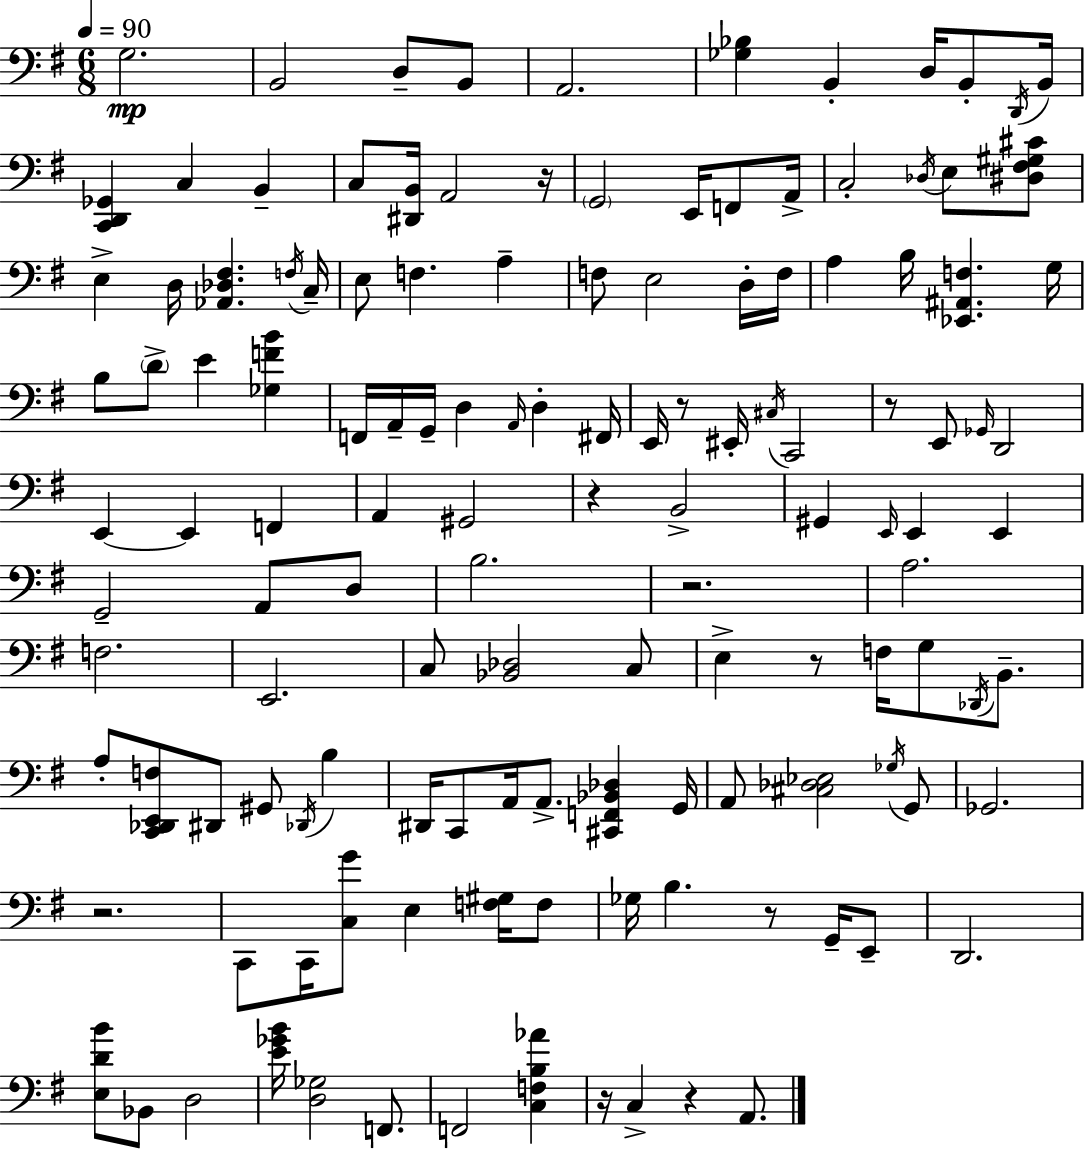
G3/h. B2/h D3/e B2/e A2/h. [Gb3,Bb3]/q B2/q D3/s B2/e {D2/s} B2/s [C2,D2,Gb2]/q C3/q B2/q C3/e [D#2,B2]/s A2/h R/s G2/h E2/s F2/e A2/s C3/h {Db3/s} E3/e [D#3,F#3,G#3,C#4]/e E3/q D3/s [Ab2,Db3,F#3]/q. {F3/s} C3/s E3/e F3/q. A3/q F3/e E3/h D3/s F3/s A3/q B3/s [Eb2,A#2,F3]/q. G3/s B3/e D4/e E4/q [Gb3,F4,B4]/q F2/s A2/s G2/s D3/q {A2/s} D3/q F#2/s E2/s R/e E#2/s {C#3/s} C2/h R/e E2/e {Gb2/s} D2/h E2/q E2/q F2/q A2/q G#2/h R/q B2/h G#2/q {E2/s} E2/q E2/q G2/h A2/e D3/e B3/h. R/h. A3/h. F3/h. E2/h. C3/e [Bb2,Db3]/h C3/e E3/q R/e F3/s G3/e {Db2/s} B2/e. A3/e [C2,Db2,E2,F3]/e D#2/e G#2/e {Db2/s} B3/q D#2/s C2/e A2/s A2/e. [C#2,F2,Bb2,Db3]/q G2/s A2/e [C#3,Db3,Eb3]/h {Gb3/s} G2/e Gb2/h. R/h. C2/e C2/s [C3,G4]/e E3/q [F3,G#3]/s F3/e Gb3/s B3/q. R/e G2/s E2/e D2/h. [E3,D4,B4]/e Bb2/e D3/h [E4,Gb4,B4]/s [D3,Gb3]/h F2/e. F2/h [C3,F3,B3,Ab4]/q R/s C3/q R/q A2/e.